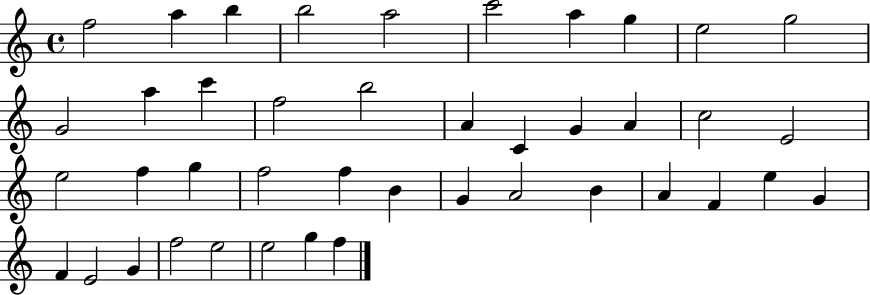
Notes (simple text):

F5/h A5/q B5/q B5/h A5/h C6/h A5/q G5/q E5/h G5/h G4/h A5/q C6/q F5/h B5/h A4/q C4/q G4/q A4/q C5/h E4/h E5/h F5/q G5/q F5/h F5/q B4/q G4/q A4/h B4/q A4/q F4/q E5/q G4/q F4/q E4/h G4/q F5/h E5/h E5/h G5/q F5/q